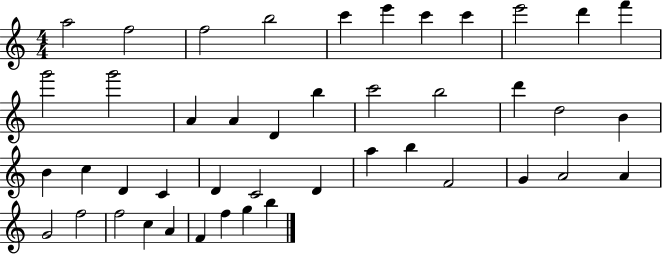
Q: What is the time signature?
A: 4/4